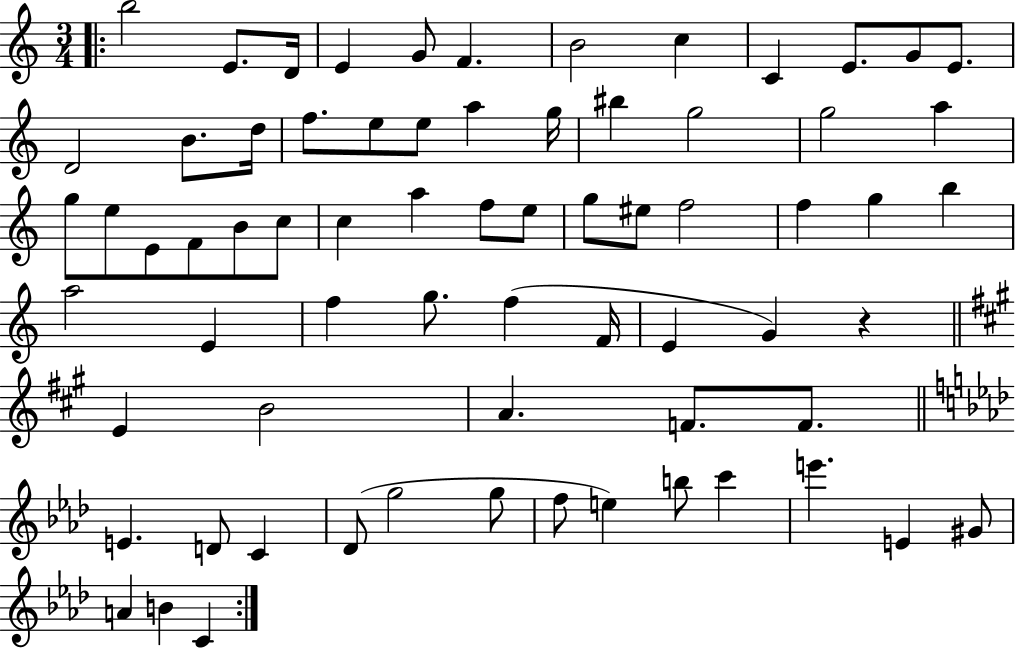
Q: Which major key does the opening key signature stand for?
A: C major